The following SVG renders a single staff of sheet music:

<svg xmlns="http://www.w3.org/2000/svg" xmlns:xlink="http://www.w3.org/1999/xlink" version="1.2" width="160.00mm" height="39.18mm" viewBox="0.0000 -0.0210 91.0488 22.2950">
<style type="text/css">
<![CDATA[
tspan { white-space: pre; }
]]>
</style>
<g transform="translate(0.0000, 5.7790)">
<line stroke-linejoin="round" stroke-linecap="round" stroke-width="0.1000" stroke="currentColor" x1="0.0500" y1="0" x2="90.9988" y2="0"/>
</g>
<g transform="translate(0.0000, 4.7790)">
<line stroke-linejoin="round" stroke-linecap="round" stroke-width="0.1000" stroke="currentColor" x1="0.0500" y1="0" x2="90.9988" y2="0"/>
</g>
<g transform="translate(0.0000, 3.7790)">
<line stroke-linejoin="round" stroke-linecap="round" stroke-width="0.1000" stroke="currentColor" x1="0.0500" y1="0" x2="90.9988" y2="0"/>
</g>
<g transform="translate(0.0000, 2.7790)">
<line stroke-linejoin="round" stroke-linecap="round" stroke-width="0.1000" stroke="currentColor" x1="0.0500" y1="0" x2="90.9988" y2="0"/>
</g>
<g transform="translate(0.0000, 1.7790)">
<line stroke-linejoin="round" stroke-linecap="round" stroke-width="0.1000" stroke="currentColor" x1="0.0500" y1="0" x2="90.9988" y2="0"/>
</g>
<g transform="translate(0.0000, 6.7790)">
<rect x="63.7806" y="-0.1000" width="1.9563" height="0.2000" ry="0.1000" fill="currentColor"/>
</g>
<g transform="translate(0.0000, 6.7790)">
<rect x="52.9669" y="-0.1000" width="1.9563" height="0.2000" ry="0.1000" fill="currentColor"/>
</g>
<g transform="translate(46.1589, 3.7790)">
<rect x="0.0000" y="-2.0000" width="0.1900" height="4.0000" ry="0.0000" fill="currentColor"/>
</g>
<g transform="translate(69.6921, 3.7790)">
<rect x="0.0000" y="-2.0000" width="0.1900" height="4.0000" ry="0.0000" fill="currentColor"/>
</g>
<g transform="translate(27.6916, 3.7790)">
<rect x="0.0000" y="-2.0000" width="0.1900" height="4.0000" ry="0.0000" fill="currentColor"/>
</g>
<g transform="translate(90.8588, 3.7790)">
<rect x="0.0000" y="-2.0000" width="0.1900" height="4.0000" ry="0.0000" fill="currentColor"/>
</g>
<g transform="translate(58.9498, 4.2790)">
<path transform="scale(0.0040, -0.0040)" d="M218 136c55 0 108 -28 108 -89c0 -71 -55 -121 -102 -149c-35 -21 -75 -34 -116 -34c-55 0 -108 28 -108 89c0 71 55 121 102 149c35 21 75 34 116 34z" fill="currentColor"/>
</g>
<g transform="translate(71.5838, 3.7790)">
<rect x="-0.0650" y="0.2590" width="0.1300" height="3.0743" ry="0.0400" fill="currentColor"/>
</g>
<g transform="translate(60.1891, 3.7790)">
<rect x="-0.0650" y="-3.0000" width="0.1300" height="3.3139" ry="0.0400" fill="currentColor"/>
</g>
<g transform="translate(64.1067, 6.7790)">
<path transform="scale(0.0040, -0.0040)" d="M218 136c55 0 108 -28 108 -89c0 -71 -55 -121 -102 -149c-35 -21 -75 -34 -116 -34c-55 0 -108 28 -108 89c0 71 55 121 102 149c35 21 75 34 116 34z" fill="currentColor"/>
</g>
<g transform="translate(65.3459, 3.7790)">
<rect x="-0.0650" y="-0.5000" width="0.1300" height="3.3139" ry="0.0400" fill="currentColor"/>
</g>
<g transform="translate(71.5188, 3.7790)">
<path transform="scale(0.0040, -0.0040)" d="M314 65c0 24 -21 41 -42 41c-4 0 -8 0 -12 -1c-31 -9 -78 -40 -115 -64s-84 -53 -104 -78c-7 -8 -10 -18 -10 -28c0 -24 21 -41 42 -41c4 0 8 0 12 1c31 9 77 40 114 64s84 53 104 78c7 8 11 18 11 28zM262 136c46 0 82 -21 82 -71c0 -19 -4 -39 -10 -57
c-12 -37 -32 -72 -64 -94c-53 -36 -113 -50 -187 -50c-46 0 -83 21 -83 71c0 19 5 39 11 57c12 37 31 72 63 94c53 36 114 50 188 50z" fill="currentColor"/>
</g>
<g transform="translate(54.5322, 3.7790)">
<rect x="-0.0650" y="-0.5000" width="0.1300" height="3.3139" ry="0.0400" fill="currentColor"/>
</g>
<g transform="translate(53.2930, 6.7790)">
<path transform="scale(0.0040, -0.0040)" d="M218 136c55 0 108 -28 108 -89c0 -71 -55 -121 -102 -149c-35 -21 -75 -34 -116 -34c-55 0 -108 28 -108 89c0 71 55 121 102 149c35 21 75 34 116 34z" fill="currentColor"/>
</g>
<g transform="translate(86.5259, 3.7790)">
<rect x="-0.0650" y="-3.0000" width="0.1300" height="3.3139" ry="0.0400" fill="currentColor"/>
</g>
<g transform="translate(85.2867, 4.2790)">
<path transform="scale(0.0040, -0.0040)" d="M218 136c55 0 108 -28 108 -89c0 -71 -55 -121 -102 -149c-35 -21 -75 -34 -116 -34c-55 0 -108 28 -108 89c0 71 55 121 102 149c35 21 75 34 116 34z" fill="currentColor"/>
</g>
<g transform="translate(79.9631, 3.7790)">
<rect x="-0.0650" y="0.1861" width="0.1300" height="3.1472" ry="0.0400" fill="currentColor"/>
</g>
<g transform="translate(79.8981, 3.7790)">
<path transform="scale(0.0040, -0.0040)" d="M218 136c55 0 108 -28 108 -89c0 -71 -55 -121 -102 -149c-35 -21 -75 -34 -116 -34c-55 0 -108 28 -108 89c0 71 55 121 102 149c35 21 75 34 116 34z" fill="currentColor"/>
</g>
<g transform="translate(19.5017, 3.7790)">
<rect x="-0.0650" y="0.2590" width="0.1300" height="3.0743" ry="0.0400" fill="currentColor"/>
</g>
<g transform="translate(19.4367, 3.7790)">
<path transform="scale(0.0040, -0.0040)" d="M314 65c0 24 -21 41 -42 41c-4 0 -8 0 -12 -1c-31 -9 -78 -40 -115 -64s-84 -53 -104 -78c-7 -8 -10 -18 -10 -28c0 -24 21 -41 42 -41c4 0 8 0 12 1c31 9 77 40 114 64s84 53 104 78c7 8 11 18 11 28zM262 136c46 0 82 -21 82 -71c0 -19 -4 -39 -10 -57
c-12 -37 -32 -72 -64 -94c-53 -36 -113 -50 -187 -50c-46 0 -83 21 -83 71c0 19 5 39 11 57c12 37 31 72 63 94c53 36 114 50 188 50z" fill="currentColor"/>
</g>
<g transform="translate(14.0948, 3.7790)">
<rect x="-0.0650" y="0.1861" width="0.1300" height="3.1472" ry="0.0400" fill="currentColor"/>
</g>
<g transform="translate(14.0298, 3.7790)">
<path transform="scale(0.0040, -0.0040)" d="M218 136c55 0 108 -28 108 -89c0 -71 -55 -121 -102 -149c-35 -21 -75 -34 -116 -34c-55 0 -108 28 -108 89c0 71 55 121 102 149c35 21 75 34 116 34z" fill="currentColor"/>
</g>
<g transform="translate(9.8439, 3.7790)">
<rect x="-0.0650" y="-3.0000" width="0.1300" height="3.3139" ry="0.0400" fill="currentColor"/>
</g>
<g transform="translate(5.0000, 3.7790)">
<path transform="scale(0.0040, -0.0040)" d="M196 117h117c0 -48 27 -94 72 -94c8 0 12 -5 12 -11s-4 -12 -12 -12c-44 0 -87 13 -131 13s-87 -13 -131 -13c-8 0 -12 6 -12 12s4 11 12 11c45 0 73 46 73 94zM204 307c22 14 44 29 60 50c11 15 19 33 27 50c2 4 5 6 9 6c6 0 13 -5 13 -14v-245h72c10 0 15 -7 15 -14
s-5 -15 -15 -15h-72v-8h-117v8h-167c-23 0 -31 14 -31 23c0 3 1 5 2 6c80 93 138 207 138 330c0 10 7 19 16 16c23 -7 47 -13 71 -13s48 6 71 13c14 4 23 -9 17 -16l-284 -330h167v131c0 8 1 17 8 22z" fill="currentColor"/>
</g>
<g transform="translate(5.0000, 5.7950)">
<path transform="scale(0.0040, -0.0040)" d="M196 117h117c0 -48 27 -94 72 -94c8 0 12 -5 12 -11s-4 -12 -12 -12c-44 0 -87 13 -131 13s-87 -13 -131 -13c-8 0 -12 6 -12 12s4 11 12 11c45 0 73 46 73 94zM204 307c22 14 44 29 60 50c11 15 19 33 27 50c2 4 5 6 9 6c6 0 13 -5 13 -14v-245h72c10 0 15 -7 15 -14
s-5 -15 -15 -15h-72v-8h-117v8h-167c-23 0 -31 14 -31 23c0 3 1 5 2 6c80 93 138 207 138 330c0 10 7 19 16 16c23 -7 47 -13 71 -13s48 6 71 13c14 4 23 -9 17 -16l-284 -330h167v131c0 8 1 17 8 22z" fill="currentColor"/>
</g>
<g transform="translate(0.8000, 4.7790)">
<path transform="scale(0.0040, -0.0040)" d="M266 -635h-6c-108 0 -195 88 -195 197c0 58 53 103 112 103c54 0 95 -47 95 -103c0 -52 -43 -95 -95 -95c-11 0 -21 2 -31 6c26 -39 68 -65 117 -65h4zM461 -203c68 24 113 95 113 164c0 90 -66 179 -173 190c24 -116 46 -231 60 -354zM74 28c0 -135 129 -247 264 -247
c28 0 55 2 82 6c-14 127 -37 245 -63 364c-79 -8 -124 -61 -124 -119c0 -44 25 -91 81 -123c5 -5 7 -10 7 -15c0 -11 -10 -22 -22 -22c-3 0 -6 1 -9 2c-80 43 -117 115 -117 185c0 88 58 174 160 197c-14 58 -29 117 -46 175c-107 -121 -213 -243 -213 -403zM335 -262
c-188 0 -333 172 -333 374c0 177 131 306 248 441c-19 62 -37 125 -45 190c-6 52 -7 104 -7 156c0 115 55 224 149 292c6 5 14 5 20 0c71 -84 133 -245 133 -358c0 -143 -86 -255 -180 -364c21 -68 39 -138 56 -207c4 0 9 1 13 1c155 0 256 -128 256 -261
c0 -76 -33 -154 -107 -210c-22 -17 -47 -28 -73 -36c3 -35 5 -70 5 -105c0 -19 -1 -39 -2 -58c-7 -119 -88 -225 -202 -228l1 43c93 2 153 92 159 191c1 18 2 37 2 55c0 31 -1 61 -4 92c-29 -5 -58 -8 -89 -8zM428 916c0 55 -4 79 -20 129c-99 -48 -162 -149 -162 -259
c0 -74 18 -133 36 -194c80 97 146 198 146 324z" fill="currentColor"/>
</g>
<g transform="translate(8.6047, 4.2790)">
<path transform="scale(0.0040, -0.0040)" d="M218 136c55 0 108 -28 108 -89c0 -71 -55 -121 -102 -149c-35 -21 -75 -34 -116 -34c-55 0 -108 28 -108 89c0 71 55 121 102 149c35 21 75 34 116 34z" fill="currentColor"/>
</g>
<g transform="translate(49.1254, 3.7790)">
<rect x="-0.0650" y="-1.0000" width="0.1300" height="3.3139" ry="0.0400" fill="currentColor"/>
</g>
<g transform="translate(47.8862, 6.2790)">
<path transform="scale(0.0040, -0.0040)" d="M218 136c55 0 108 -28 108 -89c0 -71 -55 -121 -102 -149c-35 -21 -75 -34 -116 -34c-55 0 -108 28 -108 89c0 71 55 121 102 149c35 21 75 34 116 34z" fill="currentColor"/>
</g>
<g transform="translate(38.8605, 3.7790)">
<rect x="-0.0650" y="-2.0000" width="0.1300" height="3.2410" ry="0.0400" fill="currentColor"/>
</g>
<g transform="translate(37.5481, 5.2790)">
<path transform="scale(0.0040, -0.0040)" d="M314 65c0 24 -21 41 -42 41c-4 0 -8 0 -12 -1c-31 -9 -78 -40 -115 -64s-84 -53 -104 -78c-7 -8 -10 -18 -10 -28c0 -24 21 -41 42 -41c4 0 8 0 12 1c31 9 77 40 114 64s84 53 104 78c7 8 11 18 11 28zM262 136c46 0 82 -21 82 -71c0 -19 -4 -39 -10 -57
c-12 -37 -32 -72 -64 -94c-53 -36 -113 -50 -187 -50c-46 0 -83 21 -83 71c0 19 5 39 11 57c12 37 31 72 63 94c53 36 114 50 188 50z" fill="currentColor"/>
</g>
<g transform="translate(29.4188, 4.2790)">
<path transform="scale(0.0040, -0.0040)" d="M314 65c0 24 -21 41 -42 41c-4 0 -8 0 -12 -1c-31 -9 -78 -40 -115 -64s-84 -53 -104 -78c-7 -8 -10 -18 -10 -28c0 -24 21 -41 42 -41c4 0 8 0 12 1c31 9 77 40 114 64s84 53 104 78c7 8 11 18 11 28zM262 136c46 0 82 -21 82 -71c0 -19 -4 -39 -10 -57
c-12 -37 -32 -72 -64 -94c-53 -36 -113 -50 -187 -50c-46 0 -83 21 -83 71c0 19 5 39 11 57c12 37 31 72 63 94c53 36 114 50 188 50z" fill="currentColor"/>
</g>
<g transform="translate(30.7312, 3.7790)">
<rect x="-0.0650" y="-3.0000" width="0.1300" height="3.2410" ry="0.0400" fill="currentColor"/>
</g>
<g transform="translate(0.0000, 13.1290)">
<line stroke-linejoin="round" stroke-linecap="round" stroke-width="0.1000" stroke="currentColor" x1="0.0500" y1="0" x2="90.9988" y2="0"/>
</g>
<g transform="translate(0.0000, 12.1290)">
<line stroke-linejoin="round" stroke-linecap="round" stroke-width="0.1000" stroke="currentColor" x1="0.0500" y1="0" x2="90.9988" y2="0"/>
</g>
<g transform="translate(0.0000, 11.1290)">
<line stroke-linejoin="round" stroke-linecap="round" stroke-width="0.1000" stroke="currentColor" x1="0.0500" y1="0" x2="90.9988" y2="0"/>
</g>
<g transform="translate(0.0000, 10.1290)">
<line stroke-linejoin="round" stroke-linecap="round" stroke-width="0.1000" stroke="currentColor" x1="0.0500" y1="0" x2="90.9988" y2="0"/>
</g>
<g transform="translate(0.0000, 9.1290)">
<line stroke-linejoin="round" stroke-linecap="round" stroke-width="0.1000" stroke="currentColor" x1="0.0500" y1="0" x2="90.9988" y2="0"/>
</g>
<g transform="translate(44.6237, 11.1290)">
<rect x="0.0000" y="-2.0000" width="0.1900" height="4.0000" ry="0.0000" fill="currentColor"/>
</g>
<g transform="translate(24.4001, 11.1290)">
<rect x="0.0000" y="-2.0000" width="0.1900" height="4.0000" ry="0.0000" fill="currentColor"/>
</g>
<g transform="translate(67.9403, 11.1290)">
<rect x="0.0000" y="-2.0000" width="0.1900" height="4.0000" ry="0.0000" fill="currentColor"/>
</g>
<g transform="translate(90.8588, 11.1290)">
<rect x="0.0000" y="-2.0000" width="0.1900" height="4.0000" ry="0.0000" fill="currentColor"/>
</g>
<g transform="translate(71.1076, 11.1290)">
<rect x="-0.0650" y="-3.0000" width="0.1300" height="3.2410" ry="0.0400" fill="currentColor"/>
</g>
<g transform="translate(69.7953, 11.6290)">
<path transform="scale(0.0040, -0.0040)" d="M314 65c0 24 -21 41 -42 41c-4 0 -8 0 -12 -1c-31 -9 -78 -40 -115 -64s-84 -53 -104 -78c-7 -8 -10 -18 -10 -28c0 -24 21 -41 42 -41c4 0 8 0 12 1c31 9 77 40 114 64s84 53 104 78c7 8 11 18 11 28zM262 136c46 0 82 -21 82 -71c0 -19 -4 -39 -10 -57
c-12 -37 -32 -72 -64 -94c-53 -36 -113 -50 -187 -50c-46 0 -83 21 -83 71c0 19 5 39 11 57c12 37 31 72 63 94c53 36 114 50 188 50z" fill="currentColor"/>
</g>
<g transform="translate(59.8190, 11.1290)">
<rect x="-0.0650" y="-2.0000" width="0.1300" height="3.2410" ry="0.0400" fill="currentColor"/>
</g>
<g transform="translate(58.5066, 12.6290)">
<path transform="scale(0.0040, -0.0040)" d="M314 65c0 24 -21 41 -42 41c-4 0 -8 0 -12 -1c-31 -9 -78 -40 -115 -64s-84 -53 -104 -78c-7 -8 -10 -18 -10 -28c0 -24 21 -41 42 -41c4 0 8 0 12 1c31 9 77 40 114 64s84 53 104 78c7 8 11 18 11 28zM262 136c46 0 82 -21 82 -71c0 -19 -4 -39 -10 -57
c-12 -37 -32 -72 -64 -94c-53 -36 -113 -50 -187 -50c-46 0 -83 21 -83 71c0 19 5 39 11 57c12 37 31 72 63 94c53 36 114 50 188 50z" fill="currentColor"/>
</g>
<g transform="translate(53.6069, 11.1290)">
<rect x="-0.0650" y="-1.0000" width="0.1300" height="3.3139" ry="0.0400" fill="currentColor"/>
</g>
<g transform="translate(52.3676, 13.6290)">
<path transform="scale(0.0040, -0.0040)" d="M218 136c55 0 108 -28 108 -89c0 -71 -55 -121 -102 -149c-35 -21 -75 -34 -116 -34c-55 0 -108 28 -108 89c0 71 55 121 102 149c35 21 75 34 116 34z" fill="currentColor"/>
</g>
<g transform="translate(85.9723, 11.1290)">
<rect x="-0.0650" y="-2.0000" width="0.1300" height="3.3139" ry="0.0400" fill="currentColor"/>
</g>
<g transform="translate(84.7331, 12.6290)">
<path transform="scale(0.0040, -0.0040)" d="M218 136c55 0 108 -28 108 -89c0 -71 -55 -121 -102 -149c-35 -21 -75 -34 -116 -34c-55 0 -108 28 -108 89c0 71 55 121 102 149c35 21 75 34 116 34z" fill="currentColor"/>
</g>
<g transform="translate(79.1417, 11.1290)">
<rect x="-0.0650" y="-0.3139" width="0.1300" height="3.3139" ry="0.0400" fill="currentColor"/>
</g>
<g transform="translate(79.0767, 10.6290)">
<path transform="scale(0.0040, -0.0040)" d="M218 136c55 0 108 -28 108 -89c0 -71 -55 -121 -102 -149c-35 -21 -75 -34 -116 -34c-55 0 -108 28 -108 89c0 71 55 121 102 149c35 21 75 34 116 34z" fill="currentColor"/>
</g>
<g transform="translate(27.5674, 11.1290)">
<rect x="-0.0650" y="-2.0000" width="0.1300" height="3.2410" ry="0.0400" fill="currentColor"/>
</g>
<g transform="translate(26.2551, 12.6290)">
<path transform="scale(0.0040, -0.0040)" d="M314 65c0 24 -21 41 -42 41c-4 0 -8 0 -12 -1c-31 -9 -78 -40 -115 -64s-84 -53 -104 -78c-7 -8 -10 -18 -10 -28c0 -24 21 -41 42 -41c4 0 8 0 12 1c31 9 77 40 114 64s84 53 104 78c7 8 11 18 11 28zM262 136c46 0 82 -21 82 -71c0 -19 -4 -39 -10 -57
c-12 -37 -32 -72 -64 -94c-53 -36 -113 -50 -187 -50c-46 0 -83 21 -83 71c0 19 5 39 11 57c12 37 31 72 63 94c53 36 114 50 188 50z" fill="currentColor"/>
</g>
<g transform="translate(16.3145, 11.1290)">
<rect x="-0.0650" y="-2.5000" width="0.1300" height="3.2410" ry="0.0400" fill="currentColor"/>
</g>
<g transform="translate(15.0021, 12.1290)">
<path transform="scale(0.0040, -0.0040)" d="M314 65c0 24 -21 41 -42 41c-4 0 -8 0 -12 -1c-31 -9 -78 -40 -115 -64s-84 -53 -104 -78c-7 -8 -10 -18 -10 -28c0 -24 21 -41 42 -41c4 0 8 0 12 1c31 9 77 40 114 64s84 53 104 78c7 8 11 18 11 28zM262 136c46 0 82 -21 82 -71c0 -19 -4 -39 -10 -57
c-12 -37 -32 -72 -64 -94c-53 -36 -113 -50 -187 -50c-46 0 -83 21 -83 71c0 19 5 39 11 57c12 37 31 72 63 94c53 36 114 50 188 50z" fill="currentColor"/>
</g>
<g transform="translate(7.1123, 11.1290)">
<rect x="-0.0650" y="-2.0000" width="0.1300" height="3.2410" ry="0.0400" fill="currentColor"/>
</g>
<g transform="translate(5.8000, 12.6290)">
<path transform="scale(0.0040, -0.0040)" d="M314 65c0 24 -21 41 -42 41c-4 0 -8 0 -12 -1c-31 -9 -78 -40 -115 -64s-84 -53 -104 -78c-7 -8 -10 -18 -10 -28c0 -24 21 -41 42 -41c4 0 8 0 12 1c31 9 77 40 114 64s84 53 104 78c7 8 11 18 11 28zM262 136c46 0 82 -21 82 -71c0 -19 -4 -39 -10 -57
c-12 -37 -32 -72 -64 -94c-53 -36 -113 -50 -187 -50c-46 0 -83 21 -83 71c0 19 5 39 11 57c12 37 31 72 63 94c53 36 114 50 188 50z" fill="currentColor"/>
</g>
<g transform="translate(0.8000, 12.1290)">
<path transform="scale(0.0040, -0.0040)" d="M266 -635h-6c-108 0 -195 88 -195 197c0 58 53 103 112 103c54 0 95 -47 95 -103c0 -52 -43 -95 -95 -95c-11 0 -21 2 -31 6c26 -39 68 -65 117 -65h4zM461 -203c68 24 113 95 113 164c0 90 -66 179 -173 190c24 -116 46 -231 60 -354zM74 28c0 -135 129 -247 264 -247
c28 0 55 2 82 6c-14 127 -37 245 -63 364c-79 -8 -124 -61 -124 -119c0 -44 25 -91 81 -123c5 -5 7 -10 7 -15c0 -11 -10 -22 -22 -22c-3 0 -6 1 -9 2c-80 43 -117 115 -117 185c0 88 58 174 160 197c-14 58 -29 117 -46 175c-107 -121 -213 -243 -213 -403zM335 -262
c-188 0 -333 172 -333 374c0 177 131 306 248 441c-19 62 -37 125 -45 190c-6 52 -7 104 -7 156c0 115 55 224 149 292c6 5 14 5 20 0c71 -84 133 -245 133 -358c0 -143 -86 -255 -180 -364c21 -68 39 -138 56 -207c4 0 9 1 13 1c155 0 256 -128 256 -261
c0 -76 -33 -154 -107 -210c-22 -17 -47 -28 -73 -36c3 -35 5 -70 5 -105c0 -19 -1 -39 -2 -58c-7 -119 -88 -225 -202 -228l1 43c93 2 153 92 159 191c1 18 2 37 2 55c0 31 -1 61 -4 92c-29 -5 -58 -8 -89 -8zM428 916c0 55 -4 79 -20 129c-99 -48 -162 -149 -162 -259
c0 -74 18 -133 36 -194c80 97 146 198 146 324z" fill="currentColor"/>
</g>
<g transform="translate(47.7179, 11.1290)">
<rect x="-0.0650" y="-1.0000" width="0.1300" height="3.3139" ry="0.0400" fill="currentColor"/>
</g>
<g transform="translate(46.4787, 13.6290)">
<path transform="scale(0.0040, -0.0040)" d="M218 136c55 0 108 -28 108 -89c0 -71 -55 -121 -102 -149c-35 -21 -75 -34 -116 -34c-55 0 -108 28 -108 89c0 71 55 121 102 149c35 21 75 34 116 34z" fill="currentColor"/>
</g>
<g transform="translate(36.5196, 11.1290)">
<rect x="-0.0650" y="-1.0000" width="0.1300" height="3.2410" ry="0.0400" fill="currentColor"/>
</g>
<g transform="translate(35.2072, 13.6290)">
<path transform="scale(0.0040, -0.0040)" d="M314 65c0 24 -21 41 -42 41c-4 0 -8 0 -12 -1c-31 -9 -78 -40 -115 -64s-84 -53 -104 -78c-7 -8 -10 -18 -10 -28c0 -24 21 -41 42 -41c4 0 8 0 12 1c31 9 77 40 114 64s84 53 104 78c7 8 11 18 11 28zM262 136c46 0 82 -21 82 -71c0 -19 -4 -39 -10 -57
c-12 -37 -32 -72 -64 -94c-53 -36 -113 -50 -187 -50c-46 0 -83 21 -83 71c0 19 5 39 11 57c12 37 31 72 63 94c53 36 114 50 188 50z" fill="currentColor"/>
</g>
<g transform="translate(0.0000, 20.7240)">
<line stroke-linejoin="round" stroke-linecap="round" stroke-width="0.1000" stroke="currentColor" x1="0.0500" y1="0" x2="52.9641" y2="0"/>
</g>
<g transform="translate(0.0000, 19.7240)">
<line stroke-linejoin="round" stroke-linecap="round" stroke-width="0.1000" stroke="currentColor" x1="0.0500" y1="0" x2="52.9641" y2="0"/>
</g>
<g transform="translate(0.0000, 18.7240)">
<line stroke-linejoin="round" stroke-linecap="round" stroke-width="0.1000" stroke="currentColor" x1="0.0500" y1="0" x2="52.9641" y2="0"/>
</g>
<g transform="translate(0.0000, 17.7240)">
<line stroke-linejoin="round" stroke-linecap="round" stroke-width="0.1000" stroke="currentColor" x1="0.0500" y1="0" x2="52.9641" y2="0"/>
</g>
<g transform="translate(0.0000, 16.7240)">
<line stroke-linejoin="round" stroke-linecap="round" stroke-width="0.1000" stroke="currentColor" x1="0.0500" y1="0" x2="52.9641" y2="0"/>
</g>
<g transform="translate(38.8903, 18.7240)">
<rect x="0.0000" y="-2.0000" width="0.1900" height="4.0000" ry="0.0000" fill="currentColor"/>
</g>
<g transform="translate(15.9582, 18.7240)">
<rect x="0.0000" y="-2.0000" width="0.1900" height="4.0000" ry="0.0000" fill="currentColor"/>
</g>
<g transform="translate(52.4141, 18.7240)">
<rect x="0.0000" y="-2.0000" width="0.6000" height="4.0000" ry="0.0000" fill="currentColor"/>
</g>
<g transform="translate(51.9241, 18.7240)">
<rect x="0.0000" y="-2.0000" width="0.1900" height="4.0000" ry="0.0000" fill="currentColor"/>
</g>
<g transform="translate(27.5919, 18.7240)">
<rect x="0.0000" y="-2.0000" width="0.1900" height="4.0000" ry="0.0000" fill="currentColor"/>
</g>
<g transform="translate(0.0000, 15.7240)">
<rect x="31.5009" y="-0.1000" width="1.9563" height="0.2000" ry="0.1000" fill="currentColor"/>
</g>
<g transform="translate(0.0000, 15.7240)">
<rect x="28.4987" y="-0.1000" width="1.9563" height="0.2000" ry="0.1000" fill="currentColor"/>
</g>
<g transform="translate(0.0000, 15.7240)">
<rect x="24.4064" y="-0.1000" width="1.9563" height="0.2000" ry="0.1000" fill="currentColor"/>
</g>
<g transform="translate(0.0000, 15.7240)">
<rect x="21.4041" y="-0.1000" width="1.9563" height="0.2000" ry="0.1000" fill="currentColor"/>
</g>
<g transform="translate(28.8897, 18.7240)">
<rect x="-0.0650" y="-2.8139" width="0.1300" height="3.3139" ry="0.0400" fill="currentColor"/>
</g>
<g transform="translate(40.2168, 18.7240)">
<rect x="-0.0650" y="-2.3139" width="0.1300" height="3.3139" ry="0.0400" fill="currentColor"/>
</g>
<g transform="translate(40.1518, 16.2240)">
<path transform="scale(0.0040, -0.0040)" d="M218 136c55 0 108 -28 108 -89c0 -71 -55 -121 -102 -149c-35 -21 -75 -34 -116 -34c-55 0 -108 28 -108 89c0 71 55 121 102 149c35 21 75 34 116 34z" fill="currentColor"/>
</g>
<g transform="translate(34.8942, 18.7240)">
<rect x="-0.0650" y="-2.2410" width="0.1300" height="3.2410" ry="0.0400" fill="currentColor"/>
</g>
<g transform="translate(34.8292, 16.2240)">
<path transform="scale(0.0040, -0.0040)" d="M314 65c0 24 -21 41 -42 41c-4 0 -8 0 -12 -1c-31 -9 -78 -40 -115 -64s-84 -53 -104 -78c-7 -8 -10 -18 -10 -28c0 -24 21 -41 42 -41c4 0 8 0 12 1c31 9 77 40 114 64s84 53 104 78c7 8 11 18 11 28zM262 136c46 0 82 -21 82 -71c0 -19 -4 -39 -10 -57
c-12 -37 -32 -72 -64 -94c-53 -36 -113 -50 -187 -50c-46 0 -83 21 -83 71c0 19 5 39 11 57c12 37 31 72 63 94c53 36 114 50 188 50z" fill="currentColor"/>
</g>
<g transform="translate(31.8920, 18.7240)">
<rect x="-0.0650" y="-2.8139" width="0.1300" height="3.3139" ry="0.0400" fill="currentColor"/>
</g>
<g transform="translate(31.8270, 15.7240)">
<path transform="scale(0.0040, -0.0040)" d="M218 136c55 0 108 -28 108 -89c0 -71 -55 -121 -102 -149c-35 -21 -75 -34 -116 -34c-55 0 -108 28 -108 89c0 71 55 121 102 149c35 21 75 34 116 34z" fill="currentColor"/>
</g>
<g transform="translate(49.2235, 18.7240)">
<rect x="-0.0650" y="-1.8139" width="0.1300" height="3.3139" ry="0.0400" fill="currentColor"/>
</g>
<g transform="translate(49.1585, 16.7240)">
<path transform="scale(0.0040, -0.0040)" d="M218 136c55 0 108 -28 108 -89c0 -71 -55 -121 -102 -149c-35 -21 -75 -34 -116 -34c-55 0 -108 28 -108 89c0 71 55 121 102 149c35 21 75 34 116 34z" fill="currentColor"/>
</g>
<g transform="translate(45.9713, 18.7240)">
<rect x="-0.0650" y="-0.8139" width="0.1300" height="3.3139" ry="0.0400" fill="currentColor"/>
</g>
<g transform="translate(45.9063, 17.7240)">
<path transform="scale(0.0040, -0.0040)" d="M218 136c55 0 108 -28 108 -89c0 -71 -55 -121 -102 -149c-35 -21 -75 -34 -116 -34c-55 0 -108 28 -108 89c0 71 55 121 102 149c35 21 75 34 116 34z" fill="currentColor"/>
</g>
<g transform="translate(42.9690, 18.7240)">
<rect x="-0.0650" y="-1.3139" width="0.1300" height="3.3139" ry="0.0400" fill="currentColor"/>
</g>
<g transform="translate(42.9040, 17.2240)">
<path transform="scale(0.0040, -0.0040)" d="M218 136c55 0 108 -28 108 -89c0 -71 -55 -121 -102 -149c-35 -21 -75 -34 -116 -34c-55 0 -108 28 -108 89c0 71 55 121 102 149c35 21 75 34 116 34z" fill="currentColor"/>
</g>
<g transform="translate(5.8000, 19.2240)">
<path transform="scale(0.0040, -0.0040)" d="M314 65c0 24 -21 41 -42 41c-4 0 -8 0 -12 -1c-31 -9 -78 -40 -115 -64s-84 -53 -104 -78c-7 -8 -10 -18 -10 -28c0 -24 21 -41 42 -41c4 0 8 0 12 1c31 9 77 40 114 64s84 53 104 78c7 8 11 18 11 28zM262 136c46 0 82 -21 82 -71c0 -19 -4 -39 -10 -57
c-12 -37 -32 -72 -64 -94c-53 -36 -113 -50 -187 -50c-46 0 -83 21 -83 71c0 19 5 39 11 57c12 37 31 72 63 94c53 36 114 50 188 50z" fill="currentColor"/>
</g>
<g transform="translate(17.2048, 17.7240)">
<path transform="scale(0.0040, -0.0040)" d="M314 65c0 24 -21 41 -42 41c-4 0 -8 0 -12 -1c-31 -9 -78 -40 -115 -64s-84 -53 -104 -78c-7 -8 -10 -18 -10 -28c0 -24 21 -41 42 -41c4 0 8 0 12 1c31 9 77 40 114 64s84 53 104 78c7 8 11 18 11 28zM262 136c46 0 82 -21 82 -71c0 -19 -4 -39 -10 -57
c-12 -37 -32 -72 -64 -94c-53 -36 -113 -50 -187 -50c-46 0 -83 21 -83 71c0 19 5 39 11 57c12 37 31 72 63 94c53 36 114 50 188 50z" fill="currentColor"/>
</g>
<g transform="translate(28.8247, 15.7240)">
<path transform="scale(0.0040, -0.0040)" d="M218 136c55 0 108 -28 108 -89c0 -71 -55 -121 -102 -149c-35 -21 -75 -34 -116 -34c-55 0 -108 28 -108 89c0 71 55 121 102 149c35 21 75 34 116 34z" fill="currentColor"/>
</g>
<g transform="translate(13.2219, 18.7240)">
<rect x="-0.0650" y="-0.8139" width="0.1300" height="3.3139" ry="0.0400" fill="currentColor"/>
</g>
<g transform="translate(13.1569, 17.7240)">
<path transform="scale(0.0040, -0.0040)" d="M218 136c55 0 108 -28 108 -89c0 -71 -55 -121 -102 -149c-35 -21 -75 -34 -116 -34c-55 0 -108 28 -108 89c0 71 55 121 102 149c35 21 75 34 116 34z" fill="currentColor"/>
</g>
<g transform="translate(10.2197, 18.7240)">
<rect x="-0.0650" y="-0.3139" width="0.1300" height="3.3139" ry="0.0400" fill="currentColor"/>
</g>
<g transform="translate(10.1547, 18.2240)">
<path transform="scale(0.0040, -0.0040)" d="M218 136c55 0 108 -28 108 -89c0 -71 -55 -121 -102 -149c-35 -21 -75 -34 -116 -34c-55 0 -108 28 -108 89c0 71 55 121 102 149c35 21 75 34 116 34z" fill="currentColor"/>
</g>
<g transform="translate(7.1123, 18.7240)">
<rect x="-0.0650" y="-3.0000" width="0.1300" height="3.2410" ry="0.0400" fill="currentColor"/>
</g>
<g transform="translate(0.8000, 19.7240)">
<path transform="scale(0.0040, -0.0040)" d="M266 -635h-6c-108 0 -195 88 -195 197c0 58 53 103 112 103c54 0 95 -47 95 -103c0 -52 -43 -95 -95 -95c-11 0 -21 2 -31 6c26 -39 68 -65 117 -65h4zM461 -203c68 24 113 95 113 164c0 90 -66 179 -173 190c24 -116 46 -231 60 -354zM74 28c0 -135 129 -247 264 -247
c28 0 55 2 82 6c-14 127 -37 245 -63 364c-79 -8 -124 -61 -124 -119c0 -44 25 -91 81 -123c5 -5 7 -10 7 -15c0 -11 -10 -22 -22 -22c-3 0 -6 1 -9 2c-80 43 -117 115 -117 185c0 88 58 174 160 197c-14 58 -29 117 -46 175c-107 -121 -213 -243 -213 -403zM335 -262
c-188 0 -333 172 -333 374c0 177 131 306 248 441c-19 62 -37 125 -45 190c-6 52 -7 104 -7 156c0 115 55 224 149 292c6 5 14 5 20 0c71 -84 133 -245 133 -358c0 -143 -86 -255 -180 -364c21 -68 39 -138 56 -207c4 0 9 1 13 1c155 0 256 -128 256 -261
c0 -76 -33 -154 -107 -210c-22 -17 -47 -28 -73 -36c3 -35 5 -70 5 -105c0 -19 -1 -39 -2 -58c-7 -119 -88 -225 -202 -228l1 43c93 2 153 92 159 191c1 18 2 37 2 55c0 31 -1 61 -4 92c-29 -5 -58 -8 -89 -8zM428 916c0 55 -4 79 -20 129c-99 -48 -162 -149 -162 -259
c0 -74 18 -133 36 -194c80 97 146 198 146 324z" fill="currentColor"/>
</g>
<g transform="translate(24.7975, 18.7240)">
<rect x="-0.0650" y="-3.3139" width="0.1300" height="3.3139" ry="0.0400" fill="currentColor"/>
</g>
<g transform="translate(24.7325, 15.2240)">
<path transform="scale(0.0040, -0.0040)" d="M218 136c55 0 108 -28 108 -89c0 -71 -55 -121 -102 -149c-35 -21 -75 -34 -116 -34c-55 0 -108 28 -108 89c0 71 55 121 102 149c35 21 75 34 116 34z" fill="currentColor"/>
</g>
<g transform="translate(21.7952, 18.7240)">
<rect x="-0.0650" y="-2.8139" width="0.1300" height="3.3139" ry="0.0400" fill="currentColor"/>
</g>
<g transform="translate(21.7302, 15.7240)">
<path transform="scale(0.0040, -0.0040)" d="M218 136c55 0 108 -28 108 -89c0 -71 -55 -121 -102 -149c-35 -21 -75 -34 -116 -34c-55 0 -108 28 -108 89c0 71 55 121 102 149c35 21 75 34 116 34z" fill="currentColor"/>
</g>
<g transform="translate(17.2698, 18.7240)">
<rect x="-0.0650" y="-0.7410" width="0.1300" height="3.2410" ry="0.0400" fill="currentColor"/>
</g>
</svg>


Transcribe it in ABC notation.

X:1
T:
M:4/4
L:1/8
K:C
A2 B2 B4 | A4 F4 | D2 C2 A2 C2 | B4 B2 A2 |
F4 G4 | F4 D4 | D2 D2 F4 | A4 c2 F2 |
A4 c2 d2 | d4 a2 b2 | a2 a2 g4 | g2 e2 d2 f2 |]